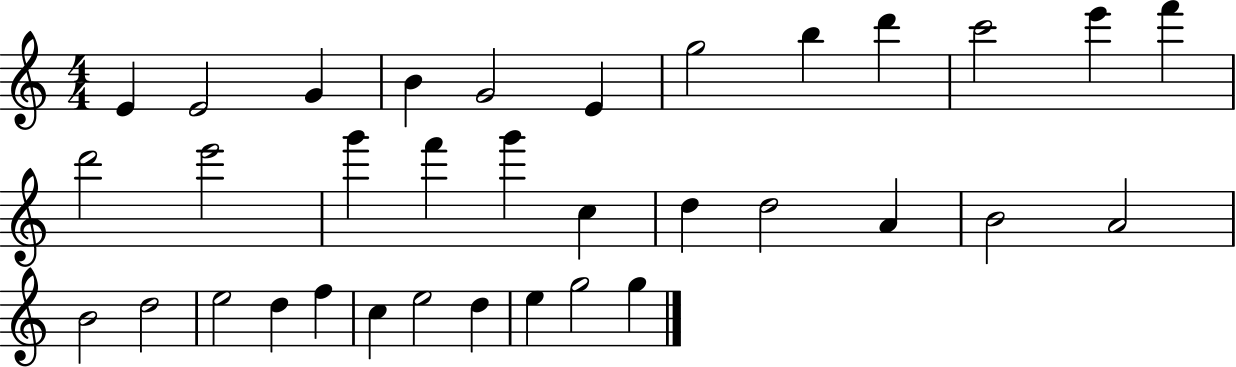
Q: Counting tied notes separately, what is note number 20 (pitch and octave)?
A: D5